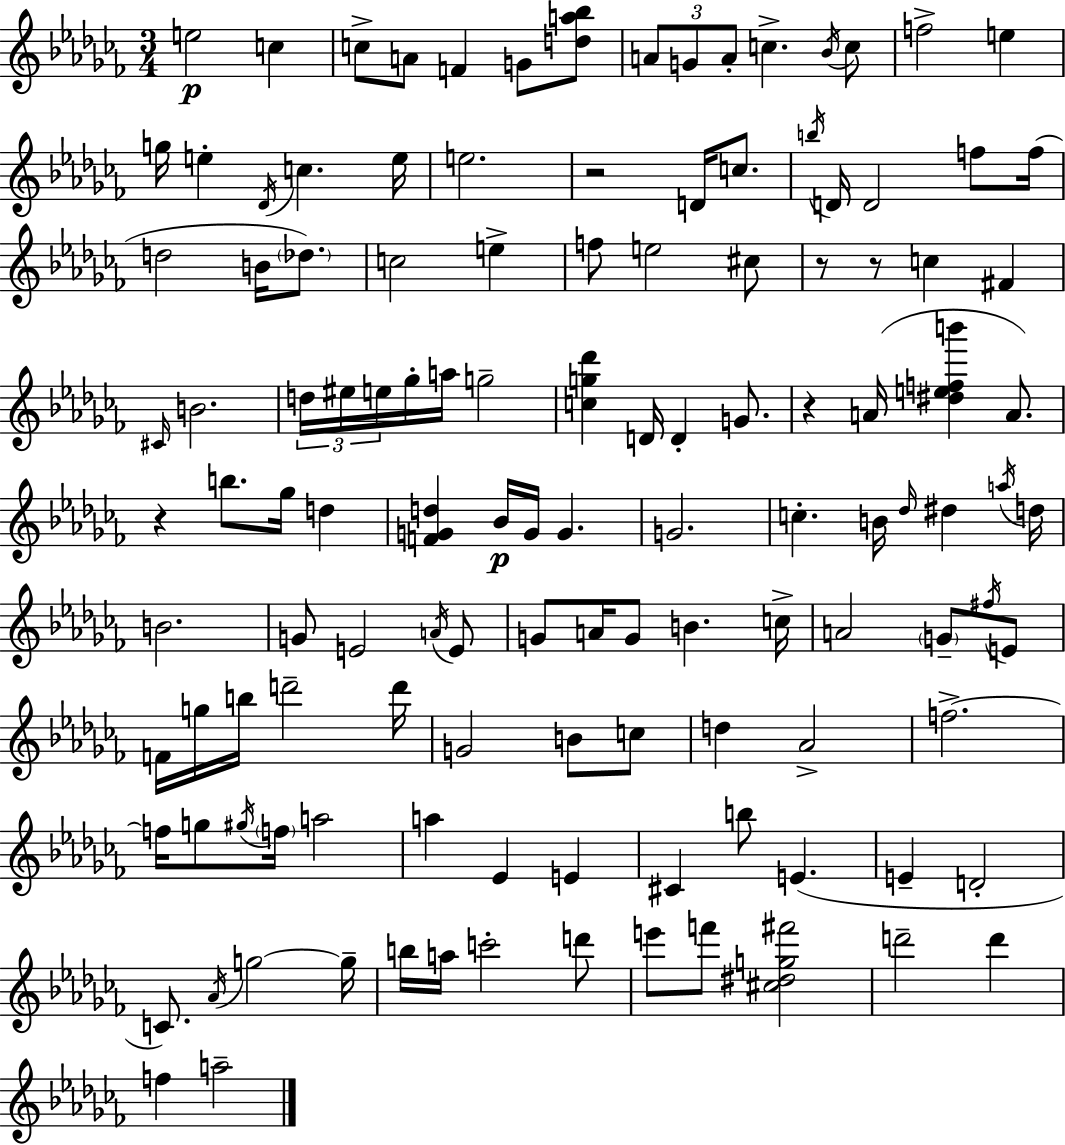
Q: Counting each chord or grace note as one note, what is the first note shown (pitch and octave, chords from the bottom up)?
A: E5